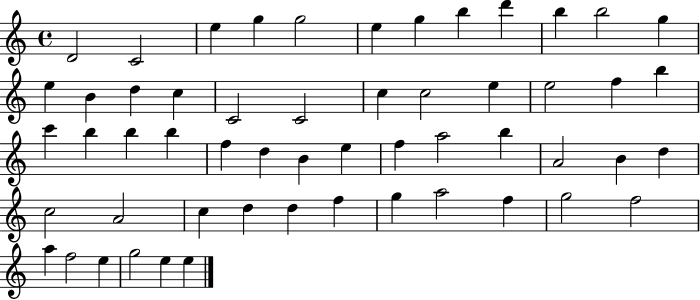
{
  \clef treble
  \time 4/4
  \defaultTimeSignature
  \key c \major
  d'2 c'2 | e''4 g''4 g''2 | e''4 g''4 b''4 d'''4 | b''4 b''2 g''4 | \break e''4 b'4 d''4 c''4 | c'2 c'2 | c''4 c''2 e''4 | e''2 f''4 b''4 | \break c'''4 b''4 b''4 b''4 | f''4 d''4 b'4 e''4 | f''4 a''2 b''4 | a'2 b'4 d''4 | \break c''2 a'2 | c''4 d''4 d''4 f''4 | g''4 a''2 f''4 | g''2 f''2 | \break a''4 f''2 e''4 | g''2 e''4 e''4 | \bar "|."
}